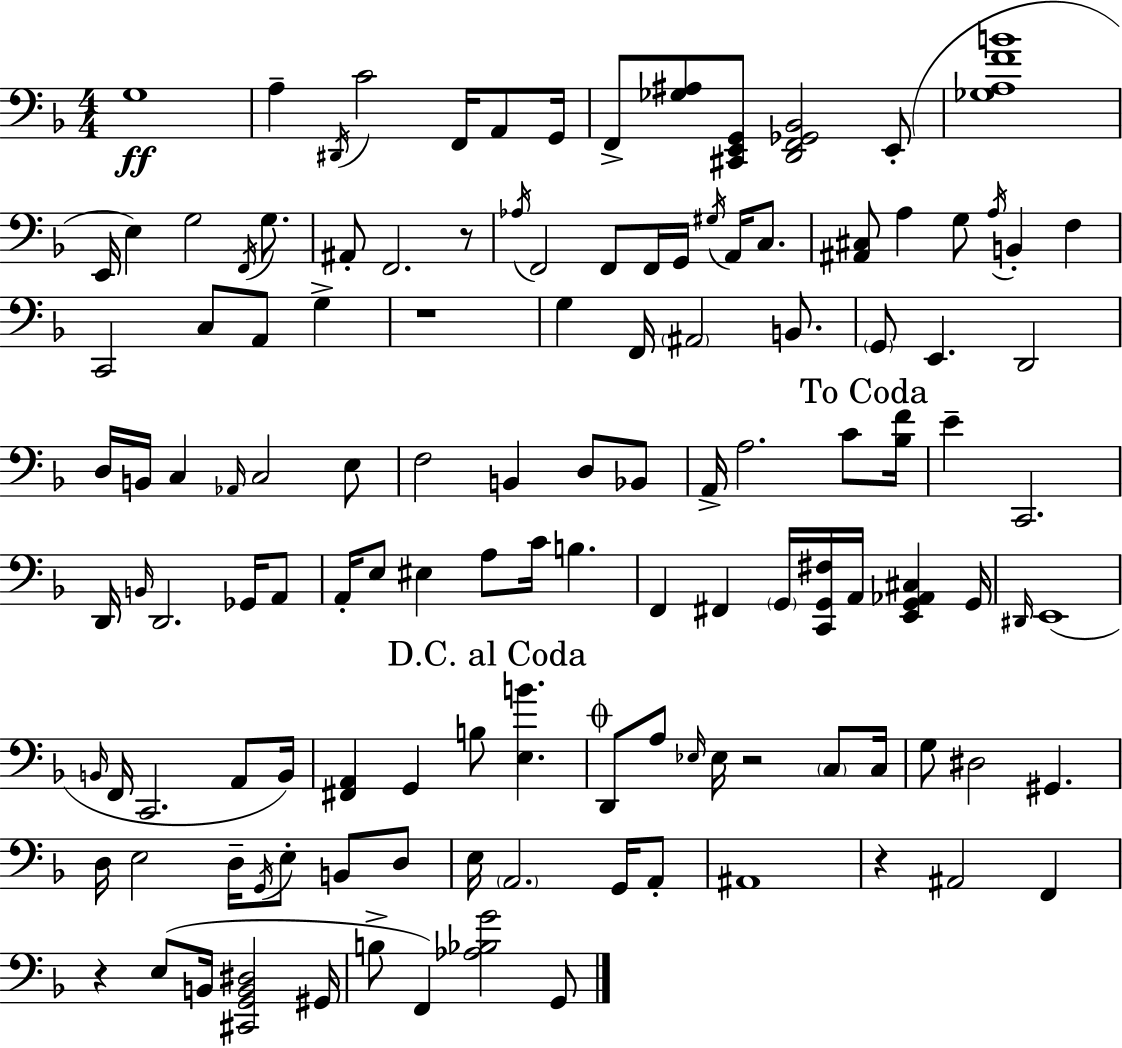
X:1
T:
M:4/4
L:1/8
K:Dm clef=bass
!ff!G,8 | !tenuto!A,2 {/^D,,/2} C4 F,,/2 A,, G,,/2 | !accent!F,, [_G,^A,] [^C,,E,,=G,,] [D,,F,,_G,,B,,]4 (.E,, | [_G,A,F=B]8 |
E,,/2 E,2) G,4 {/F,,/2} G,3/2 | .^A,, F,,6 z | {/_A,/2} F,,4 F,, F,,/2 G,,/2 {/^G,/2} =A,,/2 C,3/2 | [^A,,^C,] =A,2 G, {/=A,/2} .=B,,2 F,2 |
C,,4 C, A,, !accent!G,2 | z8 | G,2 F,,/2 ^A,,4 =B,,3/2 | G,, E,,3 D,,4 |
D,/2 =B,,/2 C,2 {_A,,/2} C,4 E, | F,4 =B,,2 D, _B,, | !accent!A,,/2 A,6 C [B,F]/2 "^To Coda"| !tenuto!E2 C,,6 |
D,,/2 {=B,,/2} D,,6 _G,,/2 A,, | .A,,/2 E, ^E,2 A, C/2 =B,3 | F,,2 ^F,,2 G,,/2 [C,,G,,^F,]/2 A,,/2 [E,,G,,_A,,^C,]2 G,,/2 | {^D,,/2} (E,,8 |
{=B,,/2} F,,/2 C,,6 A,, =B,,/2) | [^F,,A,,]2 G,,2 =B, [E,=B]3 "^D.C. al Coda"| !coda!D,, A, {_E,/2} _E,/2 z4 C, C,/2 | G, ^D,4 ^G,,3 |
D,/2 E,4 !tenuto!D,/2 {/G,,/2} .E, =B,, D, | E,/2 A,,6 G,,/2 .A,, | ^A,,8 | z2 ^A,,4 F,,2 |
z2 (E, =B,,/2 [^C,,G,,=B,,^D,]4 ^G,,/2 | !accent!=B, F,,2) [_A,_B,G]4 G,, |]